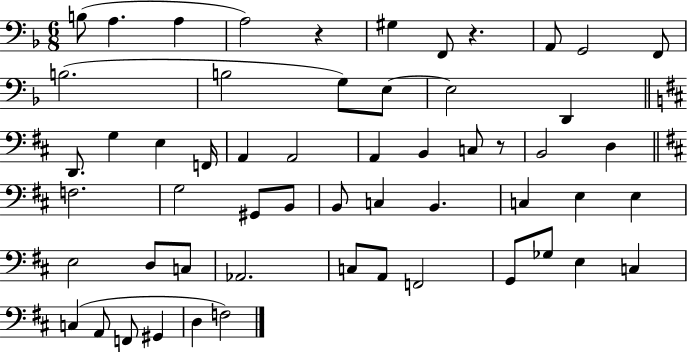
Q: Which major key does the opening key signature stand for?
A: F major